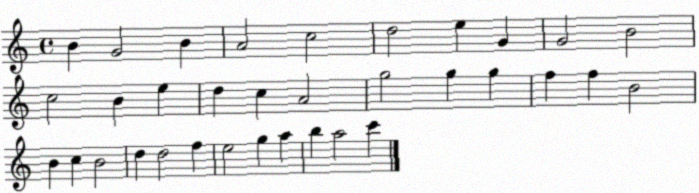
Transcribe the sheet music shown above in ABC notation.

X:1
T:
M:C
L:1/8
K:C
B2 G4 B2 | A4 c4 | d4 e2 G2 | G4 B4 |
c4 B2 e2 | d2 c2 A4 | g4 g2 g2 | f2 f2 B4 |
B2 c2 B4 | d2 d4 f2 | e4 g2 a2 | b2 a4 c'2 |]